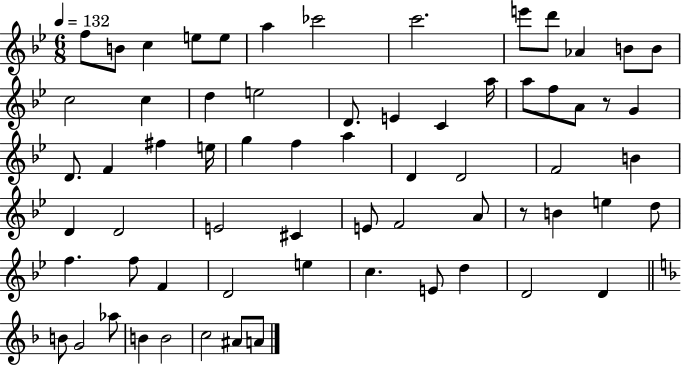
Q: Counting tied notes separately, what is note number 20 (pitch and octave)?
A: C4